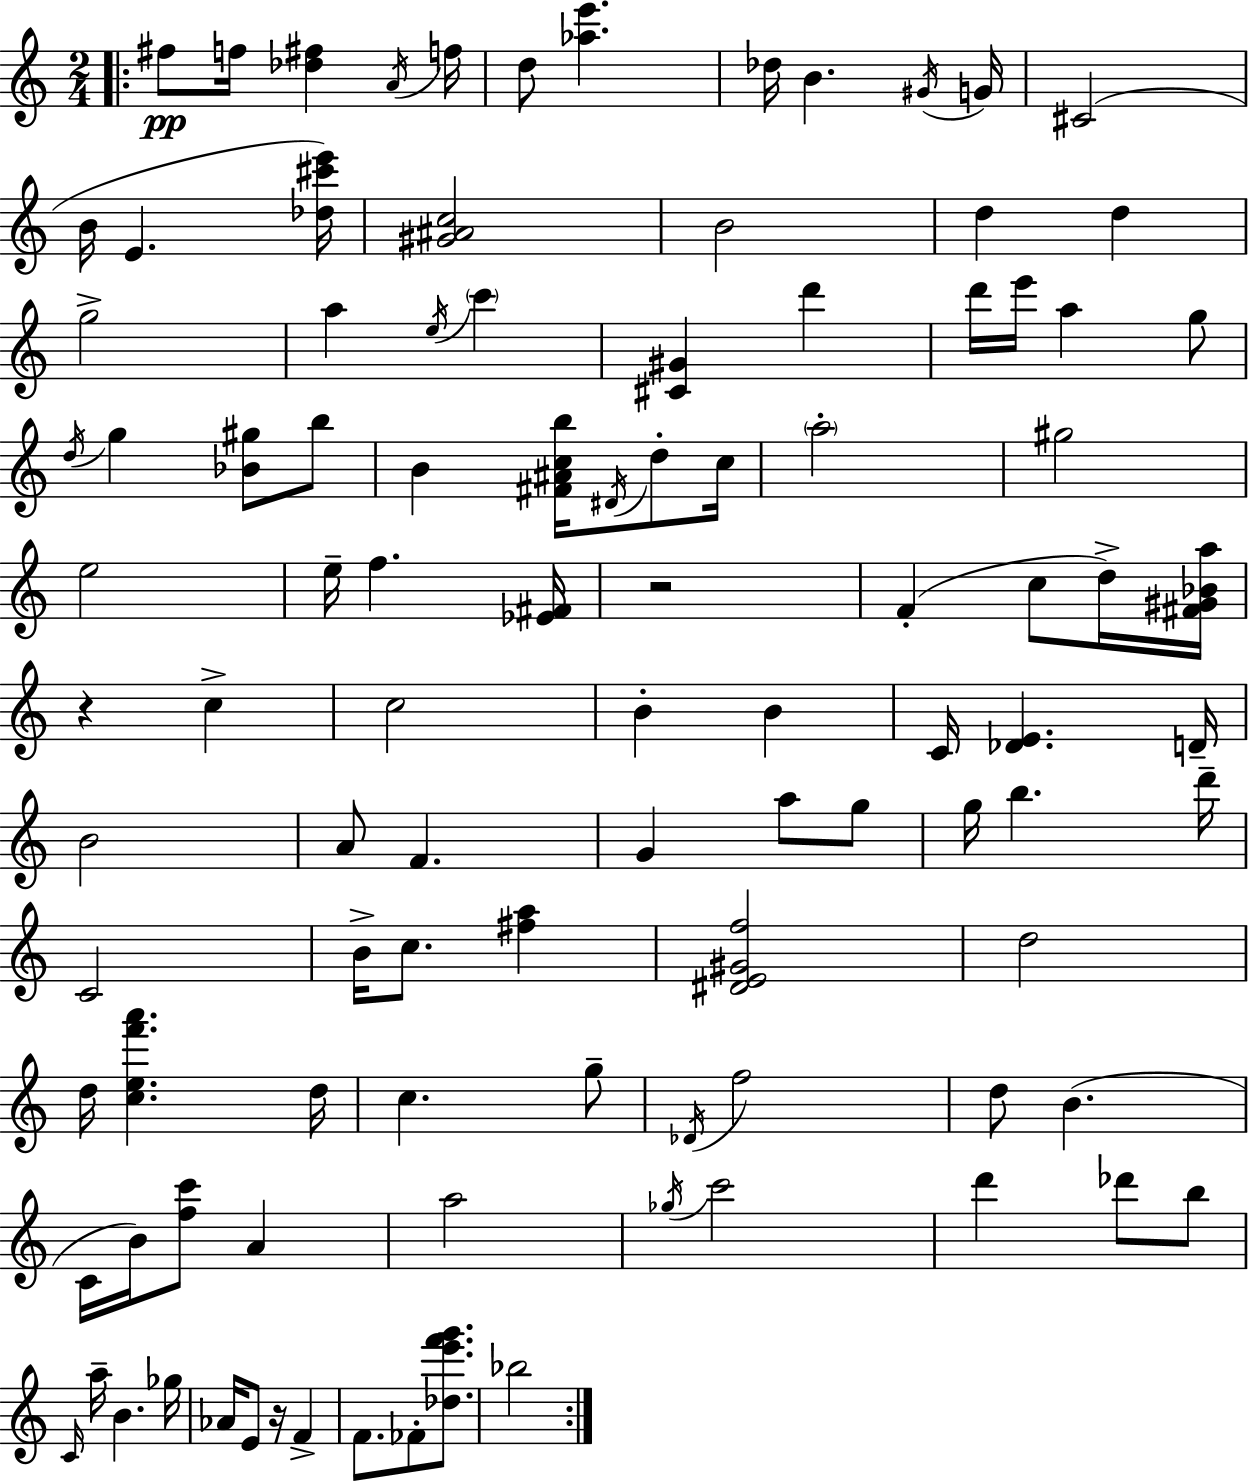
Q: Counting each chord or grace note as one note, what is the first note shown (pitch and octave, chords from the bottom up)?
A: F#5